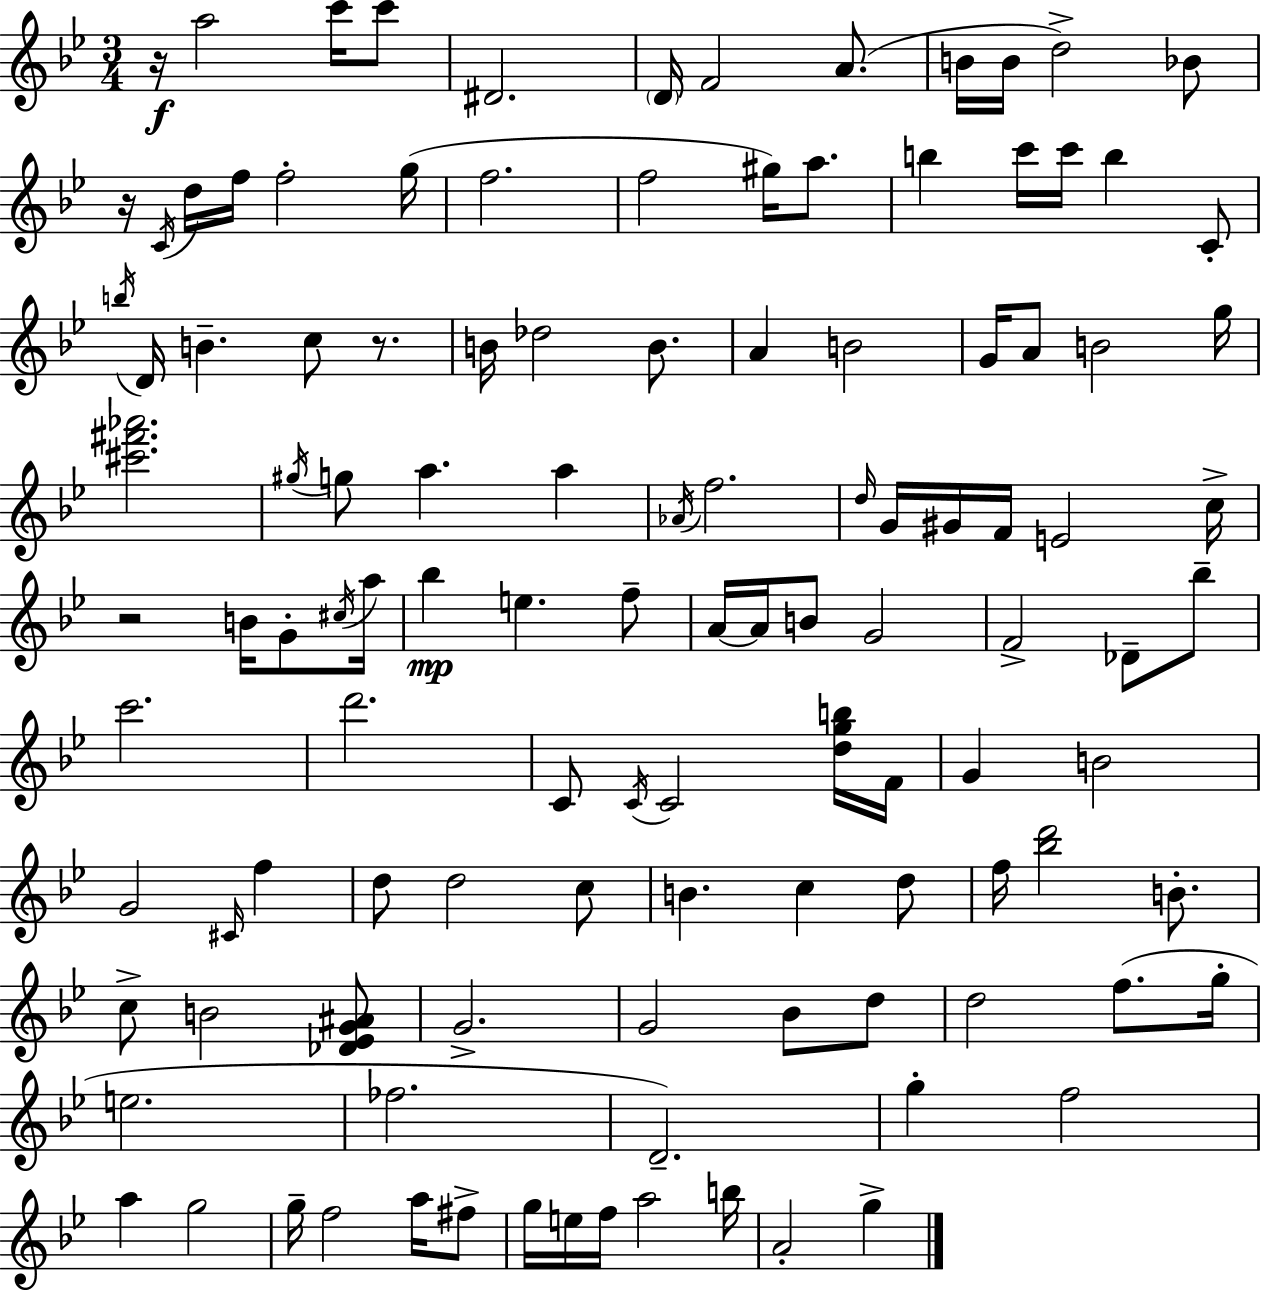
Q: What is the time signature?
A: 3/4